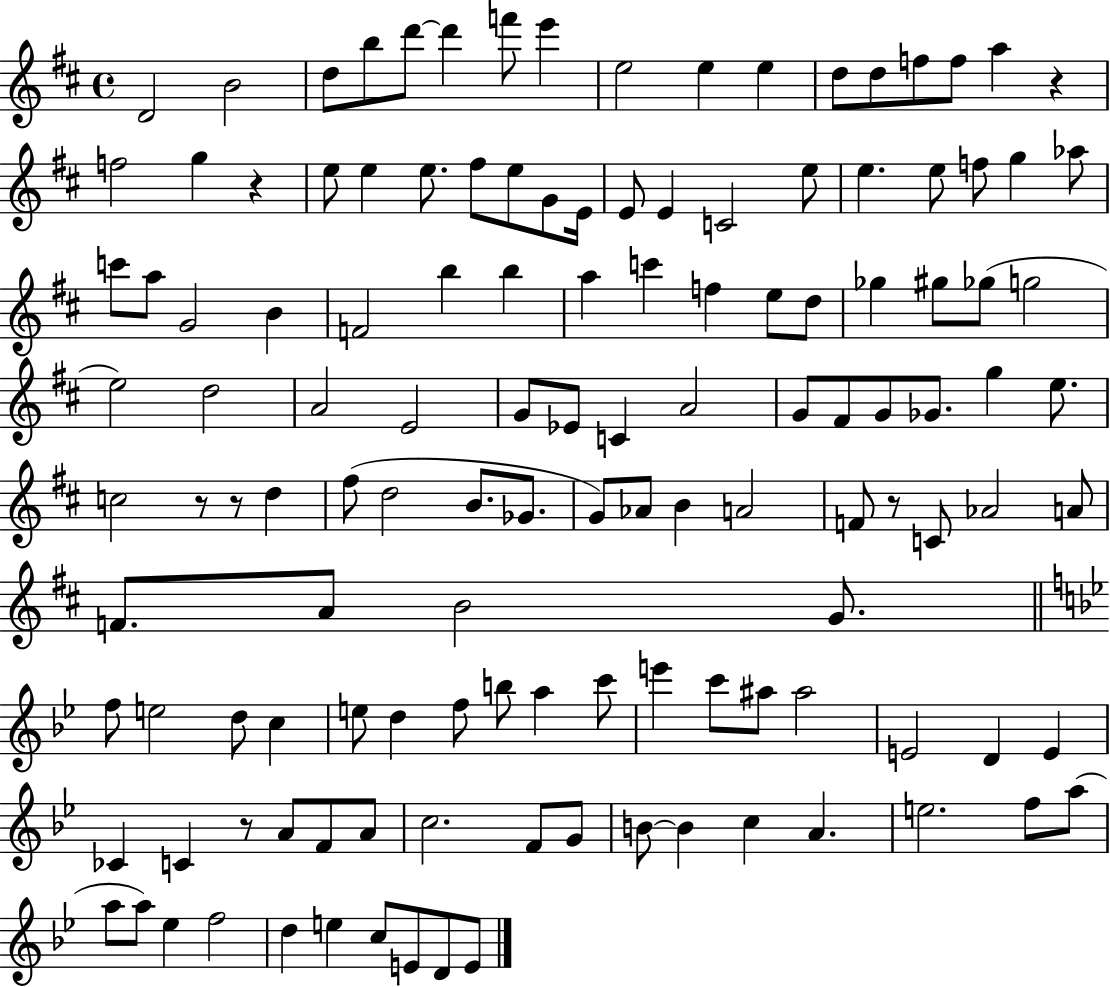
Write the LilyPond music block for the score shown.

{
  \clef treble
  \time 4/4
  \defaultTimeSignature
  \key d \major
  d'2 b'2 | d''8 b''8 d'''8~ d'''4 f'''8 e'''4 | e''2 e''4 e''4 | d''8 d''8 f''8 f''8 a''4 r4 | \break f''2 g''4 r4 | e''8 e''4 e''8. fis''8 e''8 g'8 e'16 | e'8 e'4 c'2 e''8 | e''4. e''8 f''8 g''4 aes''8 | \break c'''8 a''8 g'2 b'4 | f'2 b''4 b''4 | a''4 c'''4 f''4 e''8 d''8 | ges''4 gis''8 ges''8( g''2 | \break e''2) d''2 | a'2 e'2 | g'8 ees'8 c'4 a'2 | g'8 fis'8 g'8 ges'8. g''4 e''8. | \break c''2 r8 r8 d''4 | fis''8( d''2 b'8. ges'8. | g'8) aes'8 b'4 a'2 | f'8 r8 c'8 aes'2 a'8 | \break f'8. a'8 b'2 g'8. | \bar "||" \break \key g \minor f''8 e''2 d''8 c''4 | e''8 d''4 f''8 b''8 a''4 c'''8 | e'''4 c'''8 ais''8 ais''2 | e'2 d'4 e'4 | \break ces'4 c'4 r8 a'8 f'8 a'8 | c''2. f'8 g'8 | b'8~ b'4 c''4 a'4. | e''2. f''8 a''8( | \break a''8 a''8) ees''4 f''2 | d''4 e''4 c''8 e'8 d'8 e'8 | \bar "|."
}